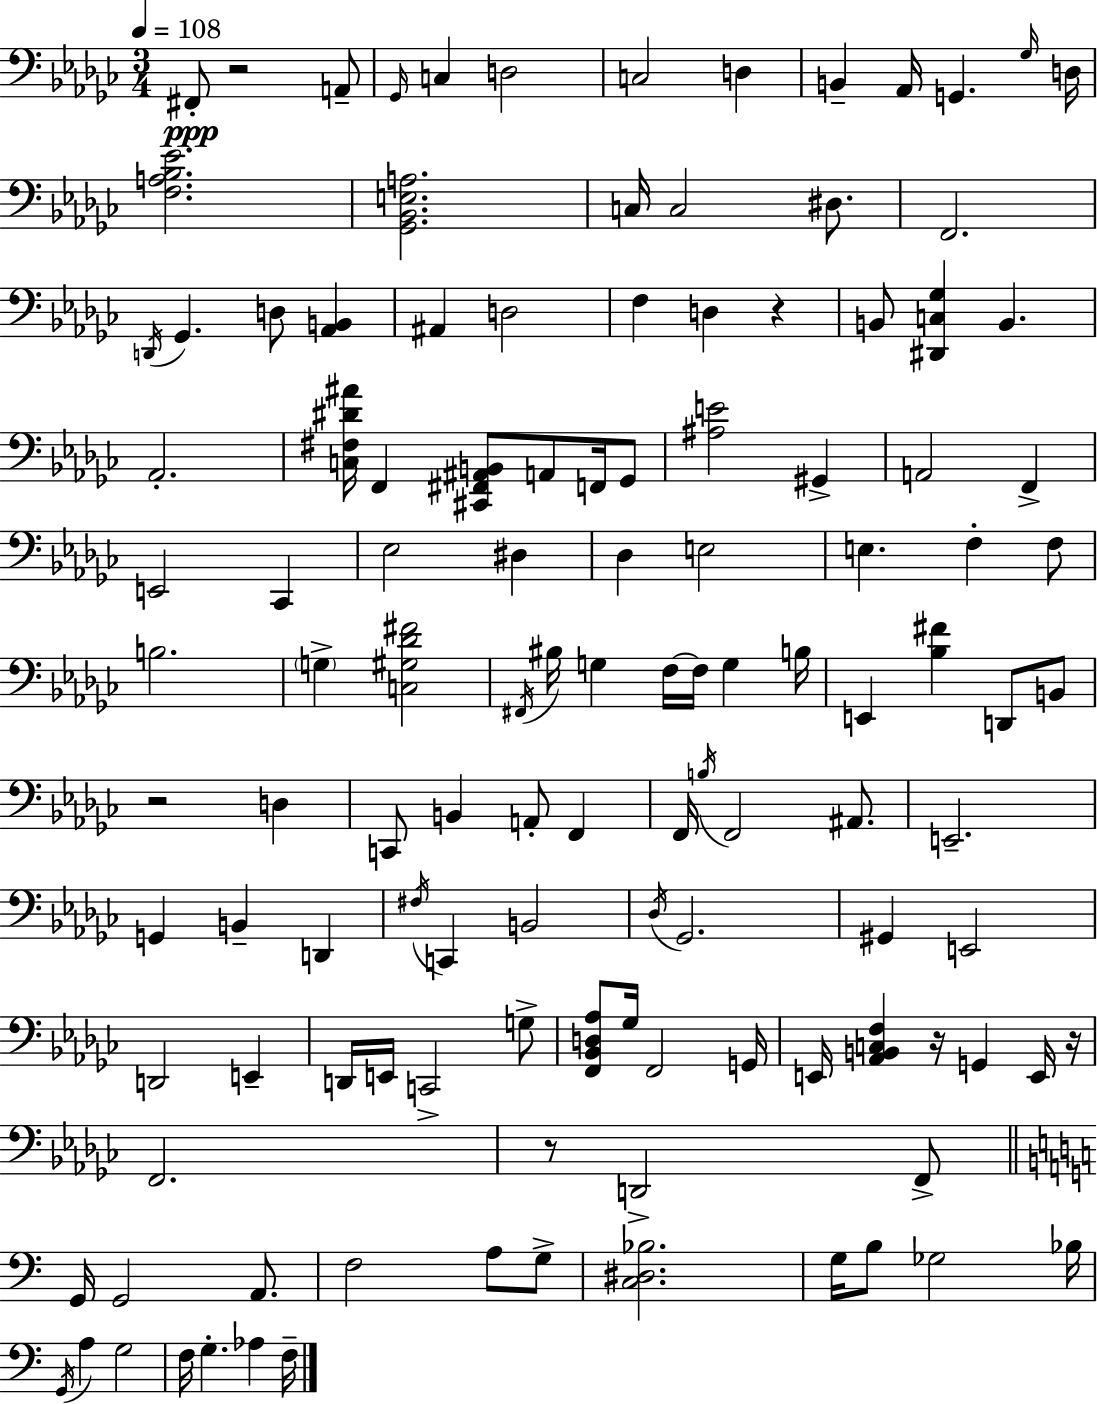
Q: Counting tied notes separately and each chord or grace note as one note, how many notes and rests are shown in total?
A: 124